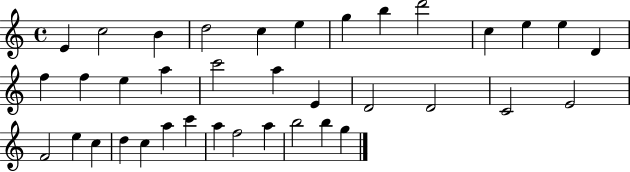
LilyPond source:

{
  \clef treble
  \time 4/4
  \defaultTimeSignature
  \key c \major
  e'4 c''2 b'4 | d''2 c''4 e''4 | g''4 b''4 d'''2 | c''4 e''4 e''4 d'4 | \break f''4 f''4 e''4 a''4 | c'''2 a''4 e'4 | d'2 d'2 | c'2 e'2 | \break f'2 e''4 c''4 | d''4 c''4 a''4 c'''4 | a''4 f''2 a''4 | b''2 b''4 g''4 | \break \bar "|."
}